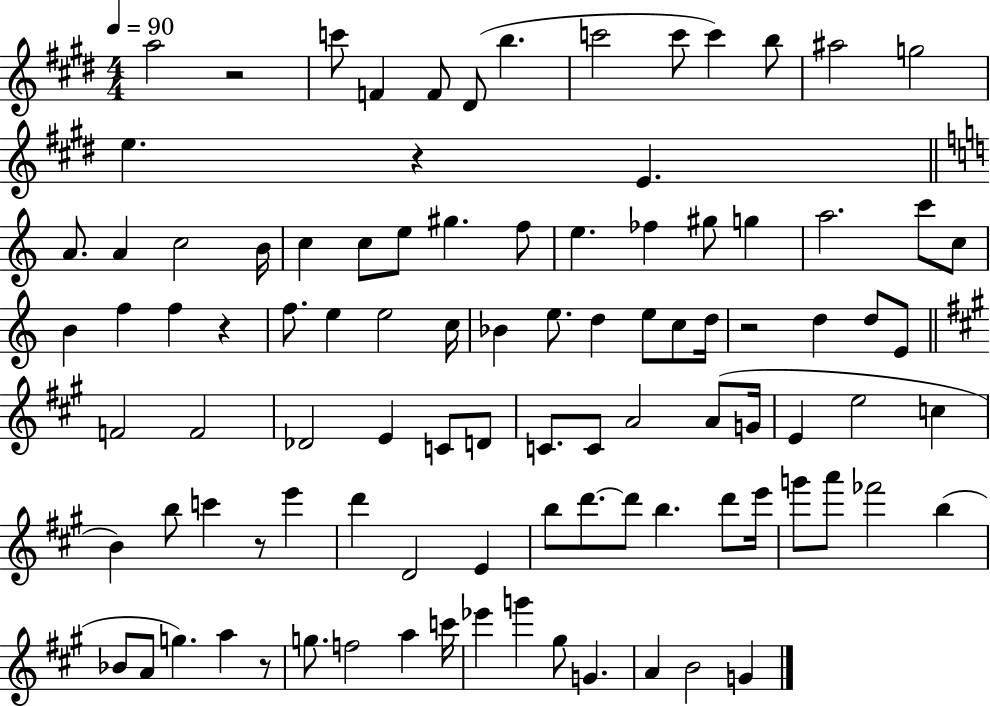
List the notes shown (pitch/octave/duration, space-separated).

A5/h R/h C6/e F4/q F4/e D#4/e B5/q. C6/h C6/e C6/q B5/e A#5/h G5/h E5/q. R/q E4/q. A4/e. A4/q C5/h B4/s C5/q C5/e E5/e G#5/q. F5/e E5/q. Fb5/q G#5/e G5/q A5/h. C6/e C5/e B4/q F5/q F5/q R/q F5/e. E5/q E5/h C5/s Bb4/q E5/e. D5/q E5/e C5/e D5/s R/h D5/q D5/e E4/e F4/h F4/h Db4/h E4/q C4/e D4/e C4/e. C4/e A4/h A4/e G4/s E4/q E5/h C5/q B4/q B5/e C6/q R/e E6/q D6/q D4/h E4/q B5/e D6/e. D6/e B5/q. D6/e E6/s G6/e A6/e Fb6/h B5/q Bb4/e A4/e G5/q. A5/q R/e G5/e. F5/h A5/q C6/s Eb6/q G6/q G#5/e G4/q. A4/q B4/h G4/q